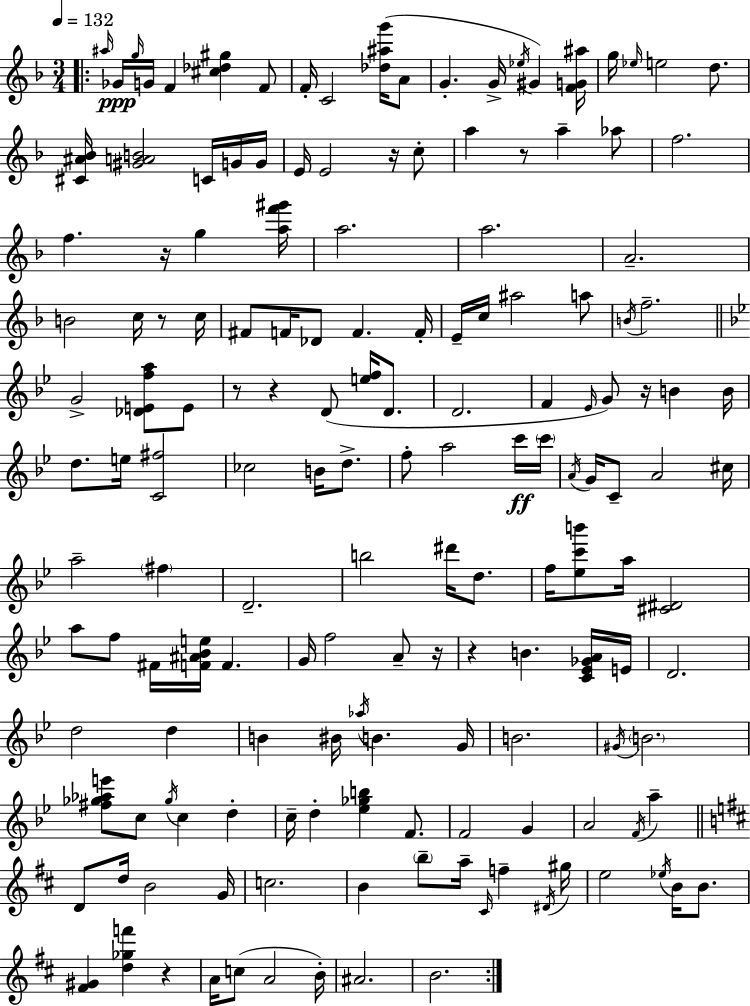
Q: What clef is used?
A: treble